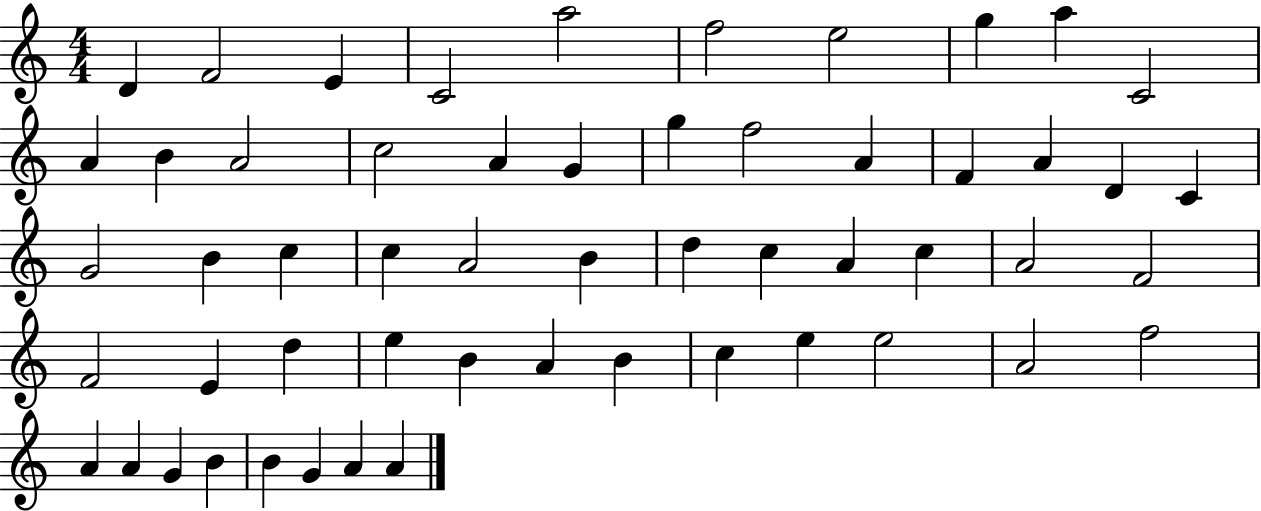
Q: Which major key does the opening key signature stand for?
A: C major